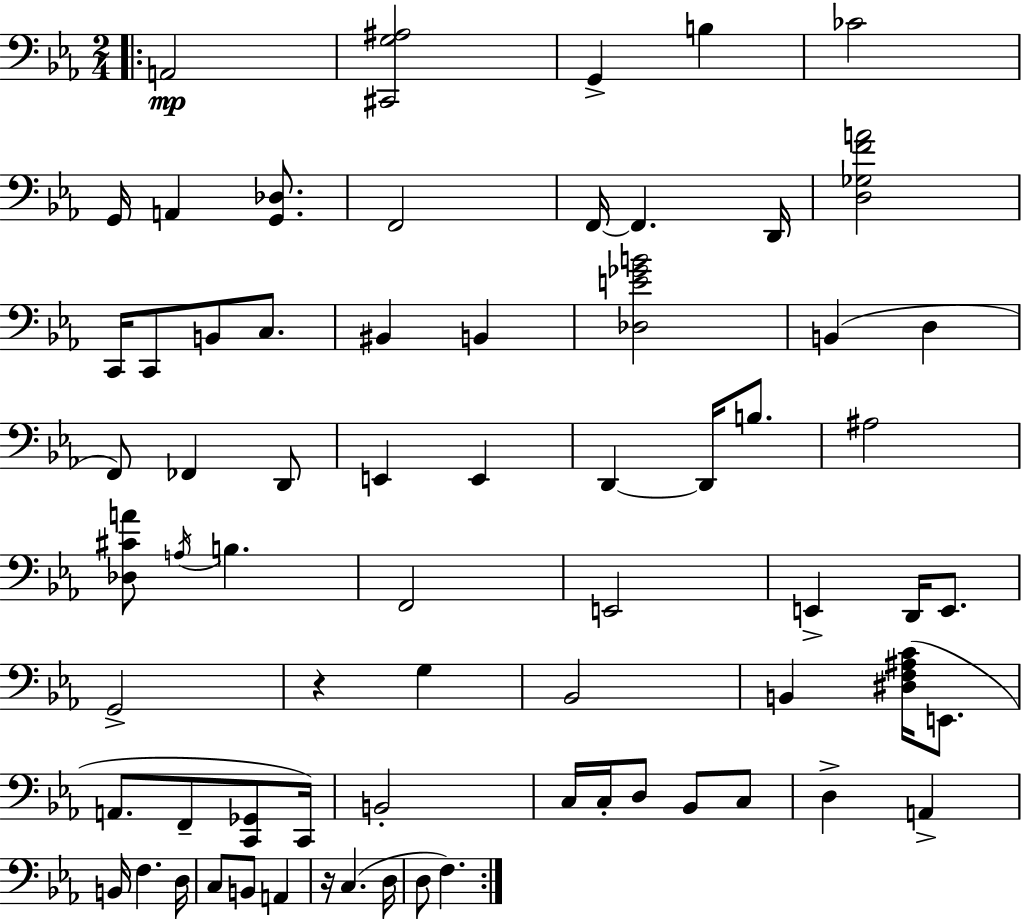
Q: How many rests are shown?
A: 2